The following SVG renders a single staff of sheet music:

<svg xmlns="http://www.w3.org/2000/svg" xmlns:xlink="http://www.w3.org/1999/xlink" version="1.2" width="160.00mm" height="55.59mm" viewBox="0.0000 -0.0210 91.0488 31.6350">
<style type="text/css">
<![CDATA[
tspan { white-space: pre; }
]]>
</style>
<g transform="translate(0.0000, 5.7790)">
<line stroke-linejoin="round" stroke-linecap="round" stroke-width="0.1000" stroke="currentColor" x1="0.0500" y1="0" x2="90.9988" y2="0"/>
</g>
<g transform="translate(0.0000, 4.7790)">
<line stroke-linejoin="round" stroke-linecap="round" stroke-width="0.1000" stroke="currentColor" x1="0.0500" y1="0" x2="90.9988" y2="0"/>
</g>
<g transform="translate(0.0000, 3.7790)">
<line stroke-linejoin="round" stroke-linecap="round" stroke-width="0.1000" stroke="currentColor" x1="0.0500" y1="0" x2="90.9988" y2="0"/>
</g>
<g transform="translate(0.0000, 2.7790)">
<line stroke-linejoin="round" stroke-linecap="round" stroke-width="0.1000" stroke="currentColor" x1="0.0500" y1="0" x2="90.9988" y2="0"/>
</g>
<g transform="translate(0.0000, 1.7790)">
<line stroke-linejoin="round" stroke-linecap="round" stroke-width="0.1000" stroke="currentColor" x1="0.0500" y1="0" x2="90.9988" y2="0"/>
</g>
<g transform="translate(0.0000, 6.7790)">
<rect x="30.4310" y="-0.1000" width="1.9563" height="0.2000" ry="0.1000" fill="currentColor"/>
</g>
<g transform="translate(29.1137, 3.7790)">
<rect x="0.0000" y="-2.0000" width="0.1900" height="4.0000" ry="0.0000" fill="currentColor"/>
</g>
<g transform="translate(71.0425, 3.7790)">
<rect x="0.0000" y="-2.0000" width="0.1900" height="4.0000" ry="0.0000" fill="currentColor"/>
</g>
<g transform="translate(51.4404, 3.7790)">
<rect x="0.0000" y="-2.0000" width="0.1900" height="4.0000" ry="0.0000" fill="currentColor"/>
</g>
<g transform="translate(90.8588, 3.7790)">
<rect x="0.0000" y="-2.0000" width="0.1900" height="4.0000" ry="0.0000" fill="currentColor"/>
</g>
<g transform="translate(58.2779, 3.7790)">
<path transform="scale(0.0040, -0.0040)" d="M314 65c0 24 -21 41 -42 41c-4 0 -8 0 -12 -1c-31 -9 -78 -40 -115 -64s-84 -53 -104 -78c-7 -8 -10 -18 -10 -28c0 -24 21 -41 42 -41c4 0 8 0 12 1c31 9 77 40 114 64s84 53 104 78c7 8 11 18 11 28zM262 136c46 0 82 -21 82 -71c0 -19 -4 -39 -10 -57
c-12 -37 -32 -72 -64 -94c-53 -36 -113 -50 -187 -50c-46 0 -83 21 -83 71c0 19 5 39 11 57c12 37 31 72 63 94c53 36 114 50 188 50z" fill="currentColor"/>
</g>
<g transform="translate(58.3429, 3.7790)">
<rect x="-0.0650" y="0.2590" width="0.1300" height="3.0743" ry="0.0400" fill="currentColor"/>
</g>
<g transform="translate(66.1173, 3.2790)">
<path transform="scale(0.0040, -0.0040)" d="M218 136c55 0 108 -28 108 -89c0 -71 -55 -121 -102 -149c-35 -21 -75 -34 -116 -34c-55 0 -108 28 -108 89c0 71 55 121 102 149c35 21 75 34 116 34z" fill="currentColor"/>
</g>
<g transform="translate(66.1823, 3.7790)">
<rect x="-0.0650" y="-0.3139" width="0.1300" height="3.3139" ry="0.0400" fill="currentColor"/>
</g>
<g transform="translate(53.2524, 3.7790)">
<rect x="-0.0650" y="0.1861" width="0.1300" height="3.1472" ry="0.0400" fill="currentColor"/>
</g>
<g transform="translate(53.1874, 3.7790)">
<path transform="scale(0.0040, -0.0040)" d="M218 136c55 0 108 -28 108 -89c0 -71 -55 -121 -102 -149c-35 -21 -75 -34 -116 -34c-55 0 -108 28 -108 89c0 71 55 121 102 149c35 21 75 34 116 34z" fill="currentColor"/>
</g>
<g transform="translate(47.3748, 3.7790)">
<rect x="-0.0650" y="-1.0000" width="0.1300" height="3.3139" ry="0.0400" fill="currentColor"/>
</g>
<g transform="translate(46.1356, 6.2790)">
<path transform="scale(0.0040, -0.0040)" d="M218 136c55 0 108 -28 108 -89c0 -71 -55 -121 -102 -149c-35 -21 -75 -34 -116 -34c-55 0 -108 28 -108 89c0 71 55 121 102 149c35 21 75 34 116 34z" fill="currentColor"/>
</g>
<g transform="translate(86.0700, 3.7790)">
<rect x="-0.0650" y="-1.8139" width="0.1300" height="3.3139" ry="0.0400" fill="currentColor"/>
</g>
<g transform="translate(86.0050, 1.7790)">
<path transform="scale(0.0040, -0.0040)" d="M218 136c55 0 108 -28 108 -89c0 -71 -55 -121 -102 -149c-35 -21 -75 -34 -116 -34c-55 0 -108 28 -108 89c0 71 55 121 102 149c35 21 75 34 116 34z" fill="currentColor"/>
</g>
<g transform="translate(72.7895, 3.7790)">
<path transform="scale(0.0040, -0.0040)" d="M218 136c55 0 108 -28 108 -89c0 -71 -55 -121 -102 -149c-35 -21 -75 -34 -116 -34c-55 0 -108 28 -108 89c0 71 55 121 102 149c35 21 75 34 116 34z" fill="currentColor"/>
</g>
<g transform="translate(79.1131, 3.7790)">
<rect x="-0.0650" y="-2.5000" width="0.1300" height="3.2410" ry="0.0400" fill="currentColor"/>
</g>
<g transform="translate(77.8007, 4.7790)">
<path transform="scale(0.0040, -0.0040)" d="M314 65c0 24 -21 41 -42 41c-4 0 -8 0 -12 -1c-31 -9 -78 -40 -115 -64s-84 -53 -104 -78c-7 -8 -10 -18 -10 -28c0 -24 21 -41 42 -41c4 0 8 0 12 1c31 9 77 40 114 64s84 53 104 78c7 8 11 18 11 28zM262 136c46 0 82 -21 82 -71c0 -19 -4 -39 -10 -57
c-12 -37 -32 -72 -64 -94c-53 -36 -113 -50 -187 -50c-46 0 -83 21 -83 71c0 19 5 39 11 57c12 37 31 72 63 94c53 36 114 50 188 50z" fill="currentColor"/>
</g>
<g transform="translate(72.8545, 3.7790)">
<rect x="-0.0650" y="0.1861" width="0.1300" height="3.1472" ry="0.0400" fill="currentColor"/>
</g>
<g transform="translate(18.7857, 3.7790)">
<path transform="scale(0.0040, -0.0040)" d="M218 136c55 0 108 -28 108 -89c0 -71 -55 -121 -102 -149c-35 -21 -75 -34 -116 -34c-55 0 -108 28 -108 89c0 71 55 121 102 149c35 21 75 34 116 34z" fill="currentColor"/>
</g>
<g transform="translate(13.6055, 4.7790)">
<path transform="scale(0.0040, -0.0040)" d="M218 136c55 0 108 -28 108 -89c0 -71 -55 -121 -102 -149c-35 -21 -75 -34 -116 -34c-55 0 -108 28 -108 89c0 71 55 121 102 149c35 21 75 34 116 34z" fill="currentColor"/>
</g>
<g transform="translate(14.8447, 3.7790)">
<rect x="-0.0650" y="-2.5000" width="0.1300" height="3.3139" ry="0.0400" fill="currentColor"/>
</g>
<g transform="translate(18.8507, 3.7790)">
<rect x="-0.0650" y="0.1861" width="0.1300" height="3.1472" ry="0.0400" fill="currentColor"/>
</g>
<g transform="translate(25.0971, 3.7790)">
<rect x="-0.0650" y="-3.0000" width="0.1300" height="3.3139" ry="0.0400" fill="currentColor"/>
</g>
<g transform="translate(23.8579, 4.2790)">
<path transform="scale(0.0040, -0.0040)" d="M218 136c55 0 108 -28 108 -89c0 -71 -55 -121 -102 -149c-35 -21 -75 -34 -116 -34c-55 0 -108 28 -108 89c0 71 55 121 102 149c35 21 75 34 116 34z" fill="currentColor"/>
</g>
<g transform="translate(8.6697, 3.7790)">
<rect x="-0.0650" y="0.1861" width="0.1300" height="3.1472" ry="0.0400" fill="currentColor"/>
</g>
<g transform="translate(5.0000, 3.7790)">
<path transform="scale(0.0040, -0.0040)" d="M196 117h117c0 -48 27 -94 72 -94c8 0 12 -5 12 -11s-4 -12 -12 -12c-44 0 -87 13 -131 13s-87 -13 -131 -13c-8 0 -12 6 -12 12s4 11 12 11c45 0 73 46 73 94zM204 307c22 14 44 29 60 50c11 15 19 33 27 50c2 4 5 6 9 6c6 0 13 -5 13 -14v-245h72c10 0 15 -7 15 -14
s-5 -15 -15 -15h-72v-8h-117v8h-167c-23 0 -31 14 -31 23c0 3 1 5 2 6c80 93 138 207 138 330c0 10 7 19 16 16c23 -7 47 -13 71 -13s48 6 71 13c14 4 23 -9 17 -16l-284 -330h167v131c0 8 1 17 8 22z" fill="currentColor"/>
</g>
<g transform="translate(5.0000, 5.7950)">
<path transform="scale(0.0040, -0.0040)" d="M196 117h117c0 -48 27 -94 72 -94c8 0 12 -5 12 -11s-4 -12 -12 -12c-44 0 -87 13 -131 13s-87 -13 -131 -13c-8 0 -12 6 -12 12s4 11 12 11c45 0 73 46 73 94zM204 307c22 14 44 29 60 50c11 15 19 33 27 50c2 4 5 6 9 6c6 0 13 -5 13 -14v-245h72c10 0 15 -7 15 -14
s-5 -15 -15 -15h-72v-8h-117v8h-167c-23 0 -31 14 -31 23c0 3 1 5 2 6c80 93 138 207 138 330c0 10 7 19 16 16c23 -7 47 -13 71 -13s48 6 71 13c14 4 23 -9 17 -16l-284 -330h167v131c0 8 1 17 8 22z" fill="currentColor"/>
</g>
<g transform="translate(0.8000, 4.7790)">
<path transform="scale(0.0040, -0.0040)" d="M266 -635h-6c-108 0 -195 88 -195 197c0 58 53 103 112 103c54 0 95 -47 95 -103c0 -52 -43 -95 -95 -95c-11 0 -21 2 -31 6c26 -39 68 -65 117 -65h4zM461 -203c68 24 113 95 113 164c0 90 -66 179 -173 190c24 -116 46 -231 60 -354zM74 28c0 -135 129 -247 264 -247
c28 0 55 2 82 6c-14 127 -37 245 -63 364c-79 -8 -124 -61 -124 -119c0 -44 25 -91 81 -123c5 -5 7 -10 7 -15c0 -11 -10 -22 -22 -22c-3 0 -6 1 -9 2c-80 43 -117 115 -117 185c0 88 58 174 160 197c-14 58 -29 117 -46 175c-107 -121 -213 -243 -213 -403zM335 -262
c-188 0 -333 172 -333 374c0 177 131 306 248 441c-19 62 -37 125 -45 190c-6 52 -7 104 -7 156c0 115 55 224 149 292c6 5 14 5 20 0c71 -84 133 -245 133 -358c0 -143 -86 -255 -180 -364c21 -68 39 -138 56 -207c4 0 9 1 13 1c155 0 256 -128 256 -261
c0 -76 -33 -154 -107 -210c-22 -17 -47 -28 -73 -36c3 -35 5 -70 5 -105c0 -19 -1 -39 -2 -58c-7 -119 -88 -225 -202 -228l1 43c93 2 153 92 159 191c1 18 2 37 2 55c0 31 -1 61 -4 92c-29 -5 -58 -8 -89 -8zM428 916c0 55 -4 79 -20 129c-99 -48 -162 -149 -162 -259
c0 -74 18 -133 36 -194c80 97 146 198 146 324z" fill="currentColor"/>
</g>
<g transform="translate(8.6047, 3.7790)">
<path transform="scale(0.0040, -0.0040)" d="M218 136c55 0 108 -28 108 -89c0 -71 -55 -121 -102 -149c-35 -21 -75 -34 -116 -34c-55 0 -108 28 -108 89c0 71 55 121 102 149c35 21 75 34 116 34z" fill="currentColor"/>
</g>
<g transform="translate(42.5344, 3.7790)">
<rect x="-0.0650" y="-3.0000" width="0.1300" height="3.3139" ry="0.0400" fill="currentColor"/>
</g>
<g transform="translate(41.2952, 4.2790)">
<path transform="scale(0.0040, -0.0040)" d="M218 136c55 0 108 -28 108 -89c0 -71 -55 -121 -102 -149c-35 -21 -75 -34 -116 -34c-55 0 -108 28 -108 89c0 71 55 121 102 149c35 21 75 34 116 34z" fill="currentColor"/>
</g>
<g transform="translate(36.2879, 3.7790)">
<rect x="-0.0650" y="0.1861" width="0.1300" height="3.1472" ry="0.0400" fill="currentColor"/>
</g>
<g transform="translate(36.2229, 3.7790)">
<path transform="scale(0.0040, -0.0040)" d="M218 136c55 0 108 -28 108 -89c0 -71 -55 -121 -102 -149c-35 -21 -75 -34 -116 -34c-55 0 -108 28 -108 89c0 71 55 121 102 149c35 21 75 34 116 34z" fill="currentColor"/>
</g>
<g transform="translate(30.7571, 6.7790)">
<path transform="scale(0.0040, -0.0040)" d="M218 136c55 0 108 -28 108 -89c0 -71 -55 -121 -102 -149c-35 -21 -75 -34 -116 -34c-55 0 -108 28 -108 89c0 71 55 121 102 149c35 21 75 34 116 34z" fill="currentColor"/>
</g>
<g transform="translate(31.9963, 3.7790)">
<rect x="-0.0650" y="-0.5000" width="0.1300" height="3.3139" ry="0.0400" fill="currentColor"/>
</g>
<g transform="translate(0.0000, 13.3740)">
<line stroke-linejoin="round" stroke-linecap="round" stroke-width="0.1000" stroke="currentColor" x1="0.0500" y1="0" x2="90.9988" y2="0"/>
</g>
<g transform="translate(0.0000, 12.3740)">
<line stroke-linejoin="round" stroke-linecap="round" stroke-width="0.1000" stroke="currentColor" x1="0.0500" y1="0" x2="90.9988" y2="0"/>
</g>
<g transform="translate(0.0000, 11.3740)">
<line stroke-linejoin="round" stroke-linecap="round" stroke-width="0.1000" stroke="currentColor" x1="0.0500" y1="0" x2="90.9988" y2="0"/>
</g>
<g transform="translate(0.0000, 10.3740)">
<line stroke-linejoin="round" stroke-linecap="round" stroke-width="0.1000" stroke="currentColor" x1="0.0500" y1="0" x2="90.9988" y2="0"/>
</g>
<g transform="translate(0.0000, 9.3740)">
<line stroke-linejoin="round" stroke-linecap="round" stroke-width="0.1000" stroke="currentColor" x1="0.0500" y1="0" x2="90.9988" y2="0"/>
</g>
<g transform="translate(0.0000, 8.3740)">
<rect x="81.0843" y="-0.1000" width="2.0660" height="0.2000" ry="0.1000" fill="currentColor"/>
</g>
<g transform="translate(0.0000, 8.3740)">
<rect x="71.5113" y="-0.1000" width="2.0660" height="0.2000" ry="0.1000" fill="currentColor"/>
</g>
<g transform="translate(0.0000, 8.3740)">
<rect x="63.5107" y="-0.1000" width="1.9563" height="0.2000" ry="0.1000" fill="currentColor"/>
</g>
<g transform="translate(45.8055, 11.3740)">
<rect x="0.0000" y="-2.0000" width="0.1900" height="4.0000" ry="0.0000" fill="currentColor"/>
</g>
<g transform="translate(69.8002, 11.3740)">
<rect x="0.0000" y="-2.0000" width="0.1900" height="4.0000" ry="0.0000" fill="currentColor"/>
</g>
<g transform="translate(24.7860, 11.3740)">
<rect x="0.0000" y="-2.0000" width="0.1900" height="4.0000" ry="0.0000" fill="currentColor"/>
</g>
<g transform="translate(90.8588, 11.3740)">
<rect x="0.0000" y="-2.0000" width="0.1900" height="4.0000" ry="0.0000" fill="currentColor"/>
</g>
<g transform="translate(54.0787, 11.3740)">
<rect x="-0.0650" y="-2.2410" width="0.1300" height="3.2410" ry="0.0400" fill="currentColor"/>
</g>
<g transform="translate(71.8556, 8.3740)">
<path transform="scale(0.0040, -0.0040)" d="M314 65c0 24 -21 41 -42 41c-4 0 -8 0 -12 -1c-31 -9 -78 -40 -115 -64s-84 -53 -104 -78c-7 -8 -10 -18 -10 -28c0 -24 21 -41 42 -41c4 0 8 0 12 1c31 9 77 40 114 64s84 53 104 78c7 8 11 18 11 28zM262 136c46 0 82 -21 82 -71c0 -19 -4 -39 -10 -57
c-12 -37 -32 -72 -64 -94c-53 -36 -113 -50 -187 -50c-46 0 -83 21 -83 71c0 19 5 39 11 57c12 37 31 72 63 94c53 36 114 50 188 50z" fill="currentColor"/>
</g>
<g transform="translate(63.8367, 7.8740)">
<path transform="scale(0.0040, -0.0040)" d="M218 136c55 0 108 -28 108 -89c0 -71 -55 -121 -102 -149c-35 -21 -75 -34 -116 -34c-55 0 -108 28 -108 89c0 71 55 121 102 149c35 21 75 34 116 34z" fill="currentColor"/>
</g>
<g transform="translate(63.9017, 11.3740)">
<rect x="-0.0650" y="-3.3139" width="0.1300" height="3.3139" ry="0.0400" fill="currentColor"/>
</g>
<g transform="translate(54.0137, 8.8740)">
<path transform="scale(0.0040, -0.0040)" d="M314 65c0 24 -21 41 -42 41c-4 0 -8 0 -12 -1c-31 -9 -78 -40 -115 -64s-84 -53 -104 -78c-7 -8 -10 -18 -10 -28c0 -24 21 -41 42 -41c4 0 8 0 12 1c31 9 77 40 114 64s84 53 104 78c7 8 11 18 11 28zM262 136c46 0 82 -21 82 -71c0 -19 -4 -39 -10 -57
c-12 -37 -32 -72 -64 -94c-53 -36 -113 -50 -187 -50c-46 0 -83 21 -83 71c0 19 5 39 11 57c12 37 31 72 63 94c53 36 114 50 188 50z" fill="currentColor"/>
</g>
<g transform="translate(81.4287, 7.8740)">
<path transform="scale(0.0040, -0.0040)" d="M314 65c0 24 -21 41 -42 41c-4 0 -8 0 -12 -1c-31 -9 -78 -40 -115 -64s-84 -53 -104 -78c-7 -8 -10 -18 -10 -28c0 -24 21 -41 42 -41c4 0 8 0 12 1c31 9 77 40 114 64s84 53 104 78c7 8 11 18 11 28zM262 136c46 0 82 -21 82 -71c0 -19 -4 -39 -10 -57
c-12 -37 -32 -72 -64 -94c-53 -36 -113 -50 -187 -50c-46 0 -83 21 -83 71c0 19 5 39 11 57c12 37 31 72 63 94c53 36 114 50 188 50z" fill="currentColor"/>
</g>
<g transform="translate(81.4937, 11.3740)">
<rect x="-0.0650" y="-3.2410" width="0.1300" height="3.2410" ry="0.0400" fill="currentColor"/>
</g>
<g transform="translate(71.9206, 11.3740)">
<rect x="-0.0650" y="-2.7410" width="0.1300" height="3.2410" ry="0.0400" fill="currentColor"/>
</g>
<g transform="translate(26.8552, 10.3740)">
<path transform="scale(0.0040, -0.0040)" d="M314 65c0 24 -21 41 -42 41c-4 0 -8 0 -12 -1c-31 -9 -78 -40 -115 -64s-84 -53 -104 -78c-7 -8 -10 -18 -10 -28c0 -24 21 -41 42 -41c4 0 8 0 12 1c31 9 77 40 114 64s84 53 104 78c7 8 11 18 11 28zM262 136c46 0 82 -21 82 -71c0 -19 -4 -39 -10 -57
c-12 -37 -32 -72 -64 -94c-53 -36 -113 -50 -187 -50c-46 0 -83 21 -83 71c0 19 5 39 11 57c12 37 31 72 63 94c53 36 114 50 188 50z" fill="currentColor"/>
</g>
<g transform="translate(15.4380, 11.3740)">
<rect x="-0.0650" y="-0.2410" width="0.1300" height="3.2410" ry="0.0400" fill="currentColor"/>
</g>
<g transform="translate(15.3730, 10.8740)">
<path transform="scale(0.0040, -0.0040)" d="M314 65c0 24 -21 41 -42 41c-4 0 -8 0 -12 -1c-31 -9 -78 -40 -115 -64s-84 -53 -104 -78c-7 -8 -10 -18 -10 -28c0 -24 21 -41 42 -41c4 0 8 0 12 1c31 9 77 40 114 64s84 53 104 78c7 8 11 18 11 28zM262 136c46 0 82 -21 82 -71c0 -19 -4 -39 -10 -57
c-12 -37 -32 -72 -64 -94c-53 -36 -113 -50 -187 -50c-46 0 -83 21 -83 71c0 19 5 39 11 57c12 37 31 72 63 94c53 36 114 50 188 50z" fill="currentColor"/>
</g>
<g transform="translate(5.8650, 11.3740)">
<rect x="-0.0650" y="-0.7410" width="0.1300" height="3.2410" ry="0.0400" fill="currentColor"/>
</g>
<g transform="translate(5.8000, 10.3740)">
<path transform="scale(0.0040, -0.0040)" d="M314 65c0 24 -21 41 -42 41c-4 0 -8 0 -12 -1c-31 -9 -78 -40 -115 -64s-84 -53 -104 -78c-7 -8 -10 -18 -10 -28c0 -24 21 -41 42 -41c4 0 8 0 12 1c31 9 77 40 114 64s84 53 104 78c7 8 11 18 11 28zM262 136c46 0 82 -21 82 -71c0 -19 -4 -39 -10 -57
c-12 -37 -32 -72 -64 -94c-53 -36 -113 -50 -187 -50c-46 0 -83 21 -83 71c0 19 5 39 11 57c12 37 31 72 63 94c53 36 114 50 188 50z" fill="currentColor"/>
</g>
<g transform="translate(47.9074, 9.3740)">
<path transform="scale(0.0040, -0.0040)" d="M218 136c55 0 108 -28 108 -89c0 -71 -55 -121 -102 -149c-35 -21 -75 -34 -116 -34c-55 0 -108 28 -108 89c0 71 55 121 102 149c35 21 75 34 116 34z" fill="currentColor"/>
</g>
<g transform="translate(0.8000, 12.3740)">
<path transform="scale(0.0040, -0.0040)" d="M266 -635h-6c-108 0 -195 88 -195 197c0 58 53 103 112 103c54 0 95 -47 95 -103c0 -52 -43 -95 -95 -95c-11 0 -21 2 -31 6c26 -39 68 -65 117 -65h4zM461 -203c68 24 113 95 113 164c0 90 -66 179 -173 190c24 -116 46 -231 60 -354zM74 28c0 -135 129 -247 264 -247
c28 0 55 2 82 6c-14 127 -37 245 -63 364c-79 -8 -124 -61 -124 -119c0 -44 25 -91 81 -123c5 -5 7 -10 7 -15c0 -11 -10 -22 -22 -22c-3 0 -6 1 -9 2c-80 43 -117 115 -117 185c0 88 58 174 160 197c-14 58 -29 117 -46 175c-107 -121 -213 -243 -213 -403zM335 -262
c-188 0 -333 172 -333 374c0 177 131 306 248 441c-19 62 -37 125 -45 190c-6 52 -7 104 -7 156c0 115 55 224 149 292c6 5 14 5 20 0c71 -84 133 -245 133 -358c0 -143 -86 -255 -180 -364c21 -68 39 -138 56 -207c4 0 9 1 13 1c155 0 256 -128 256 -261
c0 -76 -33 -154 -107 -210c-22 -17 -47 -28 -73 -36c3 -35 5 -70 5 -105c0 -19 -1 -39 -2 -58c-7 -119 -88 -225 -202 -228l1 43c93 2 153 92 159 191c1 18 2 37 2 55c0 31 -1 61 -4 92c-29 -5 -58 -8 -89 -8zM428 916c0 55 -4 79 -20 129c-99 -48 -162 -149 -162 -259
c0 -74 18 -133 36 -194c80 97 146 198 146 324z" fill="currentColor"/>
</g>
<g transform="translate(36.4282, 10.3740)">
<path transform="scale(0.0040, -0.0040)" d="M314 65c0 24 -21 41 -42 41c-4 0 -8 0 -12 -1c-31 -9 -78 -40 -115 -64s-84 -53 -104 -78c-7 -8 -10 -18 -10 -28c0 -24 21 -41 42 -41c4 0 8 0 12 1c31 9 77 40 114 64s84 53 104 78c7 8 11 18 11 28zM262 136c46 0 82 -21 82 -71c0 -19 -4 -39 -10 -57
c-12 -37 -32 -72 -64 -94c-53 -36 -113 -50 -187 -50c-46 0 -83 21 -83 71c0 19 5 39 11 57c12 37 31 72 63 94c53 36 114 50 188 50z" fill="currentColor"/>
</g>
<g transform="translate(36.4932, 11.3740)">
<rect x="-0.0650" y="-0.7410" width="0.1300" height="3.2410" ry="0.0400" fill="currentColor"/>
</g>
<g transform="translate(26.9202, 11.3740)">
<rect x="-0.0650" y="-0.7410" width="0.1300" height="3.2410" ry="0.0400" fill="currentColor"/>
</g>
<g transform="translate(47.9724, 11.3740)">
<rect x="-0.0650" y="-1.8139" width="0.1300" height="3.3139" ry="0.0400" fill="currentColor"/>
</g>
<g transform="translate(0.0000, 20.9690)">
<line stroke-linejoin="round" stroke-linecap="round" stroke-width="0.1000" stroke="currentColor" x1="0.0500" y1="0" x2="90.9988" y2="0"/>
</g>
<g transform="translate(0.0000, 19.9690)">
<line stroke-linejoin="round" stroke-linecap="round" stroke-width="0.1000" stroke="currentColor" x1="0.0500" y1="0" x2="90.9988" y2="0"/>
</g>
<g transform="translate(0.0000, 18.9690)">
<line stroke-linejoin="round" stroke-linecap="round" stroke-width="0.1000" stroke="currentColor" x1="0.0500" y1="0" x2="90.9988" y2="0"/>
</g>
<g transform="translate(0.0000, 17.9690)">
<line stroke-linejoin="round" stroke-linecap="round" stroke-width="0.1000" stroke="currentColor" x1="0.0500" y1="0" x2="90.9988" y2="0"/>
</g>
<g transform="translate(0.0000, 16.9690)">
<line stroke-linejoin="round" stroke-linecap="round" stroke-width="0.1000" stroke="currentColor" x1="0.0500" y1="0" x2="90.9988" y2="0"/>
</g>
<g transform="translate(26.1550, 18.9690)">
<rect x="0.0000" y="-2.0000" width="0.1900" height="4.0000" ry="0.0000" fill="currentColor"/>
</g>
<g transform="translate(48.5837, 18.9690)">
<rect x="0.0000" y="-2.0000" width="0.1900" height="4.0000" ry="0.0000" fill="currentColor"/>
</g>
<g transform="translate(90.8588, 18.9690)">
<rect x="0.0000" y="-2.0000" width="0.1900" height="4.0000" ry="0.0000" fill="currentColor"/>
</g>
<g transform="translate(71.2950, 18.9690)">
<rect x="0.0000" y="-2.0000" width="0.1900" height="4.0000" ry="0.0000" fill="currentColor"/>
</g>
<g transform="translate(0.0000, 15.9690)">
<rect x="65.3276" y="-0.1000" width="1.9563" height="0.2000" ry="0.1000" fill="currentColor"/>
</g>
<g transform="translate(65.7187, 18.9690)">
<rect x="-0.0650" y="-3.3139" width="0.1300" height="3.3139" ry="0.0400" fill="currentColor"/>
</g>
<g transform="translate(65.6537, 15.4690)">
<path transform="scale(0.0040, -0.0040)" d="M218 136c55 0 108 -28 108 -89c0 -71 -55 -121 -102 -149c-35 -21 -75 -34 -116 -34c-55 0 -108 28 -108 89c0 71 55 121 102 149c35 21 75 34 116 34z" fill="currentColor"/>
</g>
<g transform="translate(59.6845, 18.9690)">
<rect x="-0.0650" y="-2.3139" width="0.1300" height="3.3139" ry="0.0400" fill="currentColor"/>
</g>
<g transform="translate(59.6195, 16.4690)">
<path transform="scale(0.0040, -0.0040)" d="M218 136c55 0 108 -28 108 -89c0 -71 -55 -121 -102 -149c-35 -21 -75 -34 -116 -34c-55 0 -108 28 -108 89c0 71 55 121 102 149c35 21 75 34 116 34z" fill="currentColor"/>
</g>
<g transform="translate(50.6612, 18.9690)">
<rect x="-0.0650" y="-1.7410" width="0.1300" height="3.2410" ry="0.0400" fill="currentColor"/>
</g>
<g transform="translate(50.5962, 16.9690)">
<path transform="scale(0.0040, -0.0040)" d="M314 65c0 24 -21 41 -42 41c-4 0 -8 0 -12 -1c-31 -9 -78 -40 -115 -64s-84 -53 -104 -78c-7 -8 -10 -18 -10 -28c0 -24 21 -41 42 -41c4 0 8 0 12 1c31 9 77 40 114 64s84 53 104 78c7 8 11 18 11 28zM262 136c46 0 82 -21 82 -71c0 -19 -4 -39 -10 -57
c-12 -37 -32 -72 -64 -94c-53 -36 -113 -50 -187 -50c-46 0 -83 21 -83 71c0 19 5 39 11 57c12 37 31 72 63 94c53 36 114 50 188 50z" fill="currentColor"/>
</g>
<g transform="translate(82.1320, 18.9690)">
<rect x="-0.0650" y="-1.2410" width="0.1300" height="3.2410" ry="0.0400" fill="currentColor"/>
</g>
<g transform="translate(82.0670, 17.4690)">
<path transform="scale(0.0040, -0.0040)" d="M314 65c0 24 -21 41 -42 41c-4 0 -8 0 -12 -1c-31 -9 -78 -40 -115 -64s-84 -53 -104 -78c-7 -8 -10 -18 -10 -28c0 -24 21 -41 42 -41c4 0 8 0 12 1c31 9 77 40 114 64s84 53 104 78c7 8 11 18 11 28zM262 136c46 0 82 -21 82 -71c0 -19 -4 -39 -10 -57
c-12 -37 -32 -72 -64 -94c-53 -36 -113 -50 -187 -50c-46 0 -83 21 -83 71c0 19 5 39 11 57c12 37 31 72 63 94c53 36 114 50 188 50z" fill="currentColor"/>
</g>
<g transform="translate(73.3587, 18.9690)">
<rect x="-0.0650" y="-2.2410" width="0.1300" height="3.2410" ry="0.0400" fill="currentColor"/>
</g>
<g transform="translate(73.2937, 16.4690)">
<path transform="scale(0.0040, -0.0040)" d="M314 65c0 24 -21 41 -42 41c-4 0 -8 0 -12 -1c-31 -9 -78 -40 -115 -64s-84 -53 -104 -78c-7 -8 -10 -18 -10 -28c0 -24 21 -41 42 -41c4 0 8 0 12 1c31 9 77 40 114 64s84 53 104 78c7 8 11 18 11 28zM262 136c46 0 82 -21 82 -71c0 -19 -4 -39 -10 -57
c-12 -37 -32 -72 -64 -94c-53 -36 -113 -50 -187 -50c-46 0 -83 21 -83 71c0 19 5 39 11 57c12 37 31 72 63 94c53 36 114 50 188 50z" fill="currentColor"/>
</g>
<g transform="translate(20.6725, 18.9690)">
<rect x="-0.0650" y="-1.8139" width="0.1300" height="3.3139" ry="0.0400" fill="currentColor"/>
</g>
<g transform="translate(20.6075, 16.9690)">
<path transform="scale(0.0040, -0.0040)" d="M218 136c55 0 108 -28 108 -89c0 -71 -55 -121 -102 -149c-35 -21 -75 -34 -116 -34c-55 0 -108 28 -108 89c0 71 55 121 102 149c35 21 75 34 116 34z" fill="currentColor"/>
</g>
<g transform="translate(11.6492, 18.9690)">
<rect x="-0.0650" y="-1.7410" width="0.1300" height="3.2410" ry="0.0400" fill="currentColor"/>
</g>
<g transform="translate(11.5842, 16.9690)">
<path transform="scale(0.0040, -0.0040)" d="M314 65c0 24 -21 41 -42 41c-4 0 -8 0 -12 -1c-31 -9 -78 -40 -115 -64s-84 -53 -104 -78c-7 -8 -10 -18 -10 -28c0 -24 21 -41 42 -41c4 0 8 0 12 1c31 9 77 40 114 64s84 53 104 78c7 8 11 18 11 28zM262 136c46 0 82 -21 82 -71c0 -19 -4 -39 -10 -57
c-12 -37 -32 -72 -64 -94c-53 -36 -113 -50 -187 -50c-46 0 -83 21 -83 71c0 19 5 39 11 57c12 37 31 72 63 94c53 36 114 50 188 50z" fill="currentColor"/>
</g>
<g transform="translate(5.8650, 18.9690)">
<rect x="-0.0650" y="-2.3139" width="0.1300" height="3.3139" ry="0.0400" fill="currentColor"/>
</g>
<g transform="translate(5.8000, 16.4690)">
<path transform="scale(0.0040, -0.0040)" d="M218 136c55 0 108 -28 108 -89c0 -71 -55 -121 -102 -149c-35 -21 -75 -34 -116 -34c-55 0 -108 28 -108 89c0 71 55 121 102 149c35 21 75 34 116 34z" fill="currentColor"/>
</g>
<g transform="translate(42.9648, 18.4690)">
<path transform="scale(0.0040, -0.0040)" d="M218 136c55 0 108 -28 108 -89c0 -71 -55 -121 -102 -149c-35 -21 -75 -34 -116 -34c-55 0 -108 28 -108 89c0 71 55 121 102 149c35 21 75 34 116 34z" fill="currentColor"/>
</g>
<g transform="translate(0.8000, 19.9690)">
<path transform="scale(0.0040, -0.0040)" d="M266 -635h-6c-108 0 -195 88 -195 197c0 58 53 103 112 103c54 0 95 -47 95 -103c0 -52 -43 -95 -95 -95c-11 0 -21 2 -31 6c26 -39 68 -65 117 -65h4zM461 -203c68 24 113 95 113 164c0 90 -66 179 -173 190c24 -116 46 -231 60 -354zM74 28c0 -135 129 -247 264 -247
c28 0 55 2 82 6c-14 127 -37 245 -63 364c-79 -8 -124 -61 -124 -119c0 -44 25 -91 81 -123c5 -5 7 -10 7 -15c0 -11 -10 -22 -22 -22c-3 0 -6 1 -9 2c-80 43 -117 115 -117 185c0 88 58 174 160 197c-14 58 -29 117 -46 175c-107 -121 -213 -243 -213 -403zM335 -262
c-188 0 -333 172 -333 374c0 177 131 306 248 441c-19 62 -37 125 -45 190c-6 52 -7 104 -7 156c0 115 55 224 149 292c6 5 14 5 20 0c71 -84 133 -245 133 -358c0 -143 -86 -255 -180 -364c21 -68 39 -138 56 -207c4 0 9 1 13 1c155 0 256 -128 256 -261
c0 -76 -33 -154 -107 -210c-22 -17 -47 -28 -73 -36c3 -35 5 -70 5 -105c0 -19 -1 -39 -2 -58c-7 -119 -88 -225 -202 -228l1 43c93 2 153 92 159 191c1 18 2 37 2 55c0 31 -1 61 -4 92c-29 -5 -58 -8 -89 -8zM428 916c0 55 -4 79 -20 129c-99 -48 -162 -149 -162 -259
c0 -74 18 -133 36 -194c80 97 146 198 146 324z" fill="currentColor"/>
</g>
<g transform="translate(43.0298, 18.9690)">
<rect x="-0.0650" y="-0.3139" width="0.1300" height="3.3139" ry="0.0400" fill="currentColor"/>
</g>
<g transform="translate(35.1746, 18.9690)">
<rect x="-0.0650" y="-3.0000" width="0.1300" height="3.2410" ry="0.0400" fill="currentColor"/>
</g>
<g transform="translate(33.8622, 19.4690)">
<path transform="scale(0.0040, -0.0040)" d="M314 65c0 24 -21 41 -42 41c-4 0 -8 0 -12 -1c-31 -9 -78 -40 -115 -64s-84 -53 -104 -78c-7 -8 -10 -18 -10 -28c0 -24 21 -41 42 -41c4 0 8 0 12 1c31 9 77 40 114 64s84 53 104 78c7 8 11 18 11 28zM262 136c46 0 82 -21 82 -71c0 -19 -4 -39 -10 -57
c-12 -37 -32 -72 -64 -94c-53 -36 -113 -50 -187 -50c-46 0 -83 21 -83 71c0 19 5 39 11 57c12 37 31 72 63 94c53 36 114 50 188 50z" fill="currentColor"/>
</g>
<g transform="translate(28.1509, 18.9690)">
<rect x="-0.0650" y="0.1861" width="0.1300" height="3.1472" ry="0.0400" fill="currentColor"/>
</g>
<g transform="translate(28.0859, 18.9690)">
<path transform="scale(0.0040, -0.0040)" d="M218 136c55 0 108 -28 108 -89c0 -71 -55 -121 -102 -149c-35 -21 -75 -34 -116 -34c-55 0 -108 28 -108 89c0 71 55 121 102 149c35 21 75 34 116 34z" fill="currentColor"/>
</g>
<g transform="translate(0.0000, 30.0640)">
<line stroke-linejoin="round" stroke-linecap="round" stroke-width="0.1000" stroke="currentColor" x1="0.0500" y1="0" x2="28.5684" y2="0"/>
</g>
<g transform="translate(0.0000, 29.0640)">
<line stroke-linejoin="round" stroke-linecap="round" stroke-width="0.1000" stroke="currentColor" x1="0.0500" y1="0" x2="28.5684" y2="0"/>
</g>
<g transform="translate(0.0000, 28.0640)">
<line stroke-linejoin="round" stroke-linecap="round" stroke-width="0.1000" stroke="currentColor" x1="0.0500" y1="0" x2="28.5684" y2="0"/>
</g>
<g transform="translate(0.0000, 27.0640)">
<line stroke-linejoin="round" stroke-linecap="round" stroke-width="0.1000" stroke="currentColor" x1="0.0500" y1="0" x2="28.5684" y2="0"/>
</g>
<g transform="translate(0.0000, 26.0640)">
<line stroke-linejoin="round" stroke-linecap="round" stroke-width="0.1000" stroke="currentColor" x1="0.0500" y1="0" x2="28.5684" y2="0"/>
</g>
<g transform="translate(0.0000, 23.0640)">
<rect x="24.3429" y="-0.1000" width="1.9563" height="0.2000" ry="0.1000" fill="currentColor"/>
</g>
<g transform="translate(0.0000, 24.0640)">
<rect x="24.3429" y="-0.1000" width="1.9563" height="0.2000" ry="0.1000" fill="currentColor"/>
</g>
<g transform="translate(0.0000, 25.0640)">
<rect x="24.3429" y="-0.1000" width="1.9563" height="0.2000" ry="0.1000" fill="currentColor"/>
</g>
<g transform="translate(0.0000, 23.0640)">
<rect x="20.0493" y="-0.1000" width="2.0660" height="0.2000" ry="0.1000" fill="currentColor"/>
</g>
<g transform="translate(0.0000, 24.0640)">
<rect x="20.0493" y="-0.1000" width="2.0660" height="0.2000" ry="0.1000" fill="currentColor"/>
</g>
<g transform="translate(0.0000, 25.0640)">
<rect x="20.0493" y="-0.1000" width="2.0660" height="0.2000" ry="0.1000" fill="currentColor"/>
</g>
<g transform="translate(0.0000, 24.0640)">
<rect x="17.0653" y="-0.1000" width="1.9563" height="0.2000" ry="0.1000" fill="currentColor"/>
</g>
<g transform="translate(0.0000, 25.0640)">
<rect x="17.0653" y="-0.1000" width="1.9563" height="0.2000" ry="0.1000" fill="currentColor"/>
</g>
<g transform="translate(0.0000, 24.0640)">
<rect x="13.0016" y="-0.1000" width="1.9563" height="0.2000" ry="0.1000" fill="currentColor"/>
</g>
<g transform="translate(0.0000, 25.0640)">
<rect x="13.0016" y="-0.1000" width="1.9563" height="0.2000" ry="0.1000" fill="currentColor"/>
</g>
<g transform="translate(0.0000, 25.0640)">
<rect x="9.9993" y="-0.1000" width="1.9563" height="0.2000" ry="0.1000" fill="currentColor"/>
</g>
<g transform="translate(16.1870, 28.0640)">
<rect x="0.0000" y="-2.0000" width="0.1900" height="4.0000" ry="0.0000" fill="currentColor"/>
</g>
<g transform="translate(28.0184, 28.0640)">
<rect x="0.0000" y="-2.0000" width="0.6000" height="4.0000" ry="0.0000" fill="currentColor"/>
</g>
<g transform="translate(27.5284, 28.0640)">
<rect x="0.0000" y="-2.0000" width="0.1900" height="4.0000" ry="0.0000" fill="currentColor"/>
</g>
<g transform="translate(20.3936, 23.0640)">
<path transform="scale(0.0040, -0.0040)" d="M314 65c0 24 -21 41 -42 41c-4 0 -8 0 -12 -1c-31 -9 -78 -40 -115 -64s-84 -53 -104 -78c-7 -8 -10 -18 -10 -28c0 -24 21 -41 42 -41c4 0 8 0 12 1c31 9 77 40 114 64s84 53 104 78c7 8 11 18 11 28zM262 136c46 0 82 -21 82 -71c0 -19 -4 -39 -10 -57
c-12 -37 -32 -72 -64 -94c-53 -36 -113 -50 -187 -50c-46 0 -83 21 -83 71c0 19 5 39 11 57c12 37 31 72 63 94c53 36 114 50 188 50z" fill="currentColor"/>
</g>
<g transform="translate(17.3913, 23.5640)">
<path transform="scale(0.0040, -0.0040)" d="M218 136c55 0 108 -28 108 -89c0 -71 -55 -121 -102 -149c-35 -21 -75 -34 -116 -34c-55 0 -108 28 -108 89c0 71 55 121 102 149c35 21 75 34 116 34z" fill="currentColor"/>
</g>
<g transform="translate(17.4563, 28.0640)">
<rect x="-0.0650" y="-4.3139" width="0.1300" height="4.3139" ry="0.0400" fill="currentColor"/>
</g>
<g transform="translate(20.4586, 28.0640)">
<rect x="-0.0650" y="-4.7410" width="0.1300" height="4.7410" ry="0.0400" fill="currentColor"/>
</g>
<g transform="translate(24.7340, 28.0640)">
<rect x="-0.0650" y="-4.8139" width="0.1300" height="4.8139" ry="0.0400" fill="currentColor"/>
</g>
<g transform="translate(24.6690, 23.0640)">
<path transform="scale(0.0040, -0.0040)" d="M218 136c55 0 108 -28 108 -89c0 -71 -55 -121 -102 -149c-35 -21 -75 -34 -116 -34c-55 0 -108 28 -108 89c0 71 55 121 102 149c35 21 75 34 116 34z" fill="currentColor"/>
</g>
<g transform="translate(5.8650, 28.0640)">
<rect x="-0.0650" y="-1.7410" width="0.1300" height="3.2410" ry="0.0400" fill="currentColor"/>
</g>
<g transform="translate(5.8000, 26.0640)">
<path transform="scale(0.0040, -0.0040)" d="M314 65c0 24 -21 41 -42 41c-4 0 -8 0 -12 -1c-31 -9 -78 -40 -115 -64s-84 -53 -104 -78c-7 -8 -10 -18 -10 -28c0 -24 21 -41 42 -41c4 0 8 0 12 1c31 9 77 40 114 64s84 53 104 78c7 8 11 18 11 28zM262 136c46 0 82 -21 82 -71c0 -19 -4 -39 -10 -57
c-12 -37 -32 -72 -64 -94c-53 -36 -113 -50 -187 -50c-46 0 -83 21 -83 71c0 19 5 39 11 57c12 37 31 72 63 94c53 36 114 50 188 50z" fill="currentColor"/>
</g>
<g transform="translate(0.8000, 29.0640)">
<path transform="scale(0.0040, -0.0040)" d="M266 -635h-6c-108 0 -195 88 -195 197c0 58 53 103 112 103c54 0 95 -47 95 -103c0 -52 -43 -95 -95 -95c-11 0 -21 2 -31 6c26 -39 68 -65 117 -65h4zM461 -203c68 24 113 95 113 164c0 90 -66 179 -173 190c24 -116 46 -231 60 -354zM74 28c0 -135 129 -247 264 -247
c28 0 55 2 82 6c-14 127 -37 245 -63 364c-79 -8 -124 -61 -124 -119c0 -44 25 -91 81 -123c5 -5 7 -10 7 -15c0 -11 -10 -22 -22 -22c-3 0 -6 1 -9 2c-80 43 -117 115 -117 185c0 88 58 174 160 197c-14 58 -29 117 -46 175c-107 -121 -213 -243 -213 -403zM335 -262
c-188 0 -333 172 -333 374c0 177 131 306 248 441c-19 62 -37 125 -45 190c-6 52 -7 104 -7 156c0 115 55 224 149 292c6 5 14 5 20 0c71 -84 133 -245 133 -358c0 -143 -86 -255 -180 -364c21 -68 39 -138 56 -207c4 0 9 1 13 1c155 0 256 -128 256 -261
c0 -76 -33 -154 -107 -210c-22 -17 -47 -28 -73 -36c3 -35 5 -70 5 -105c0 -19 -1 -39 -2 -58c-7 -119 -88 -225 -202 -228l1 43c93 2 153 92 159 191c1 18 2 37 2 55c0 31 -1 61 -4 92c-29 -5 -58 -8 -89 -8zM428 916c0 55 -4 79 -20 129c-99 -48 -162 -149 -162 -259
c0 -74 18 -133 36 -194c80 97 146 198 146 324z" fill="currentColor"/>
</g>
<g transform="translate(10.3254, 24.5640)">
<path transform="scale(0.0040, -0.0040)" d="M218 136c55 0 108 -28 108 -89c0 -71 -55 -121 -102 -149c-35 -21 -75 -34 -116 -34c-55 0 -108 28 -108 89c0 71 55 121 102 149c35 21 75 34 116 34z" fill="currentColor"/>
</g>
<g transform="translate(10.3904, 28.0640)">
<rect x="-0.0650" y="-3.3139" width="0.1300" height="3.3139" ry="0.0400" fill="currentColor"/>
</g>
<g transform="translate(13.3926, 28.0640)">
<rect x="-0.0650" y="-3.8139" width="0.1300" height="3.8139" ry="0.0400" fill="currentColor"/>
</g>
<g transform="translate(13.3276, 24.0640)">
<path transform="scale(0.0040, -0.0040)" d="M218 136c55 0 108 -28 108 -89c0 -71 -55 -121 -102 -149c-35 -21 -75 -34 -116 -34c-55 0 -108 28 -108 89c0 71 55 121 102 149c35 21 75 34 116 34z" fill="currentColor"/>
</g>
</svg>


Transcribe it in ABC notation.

X:1
T:
M:4/4
L:1/8
K:C
B2 G2 B2 A2 | C2 B2 A2 D2 | B2 B4 c2 | B2 G4 f2 |
d4 c4 | d4 d4 | f2 g4 b2 | a4 b4 |
g2 f4 f2 | B2 A4 c2 | f4 g2 b2 | g4 e4 |
f4 b2 c'2 | d'2 e'4 e'2 |]